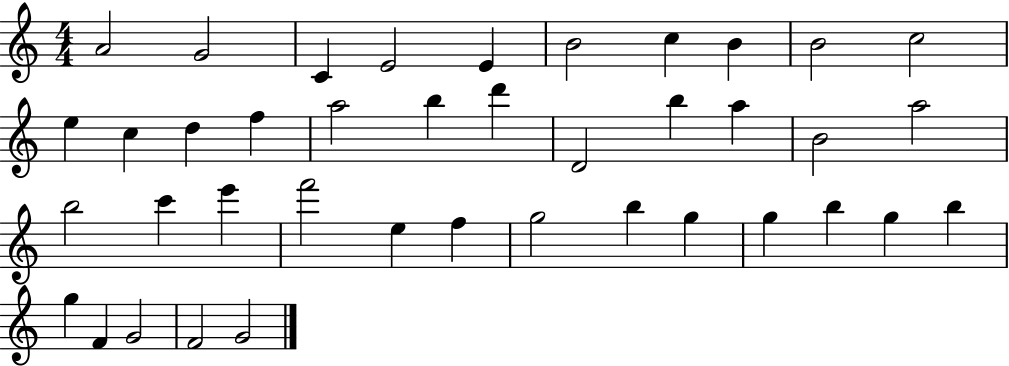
A4/h G4/h C4/q E4/h E4/q B4/h C5/q B4/q B4/h C5/h E5/q C5/q D5/q F5/q A5/h B5/q D6/q D4/h B5/q A5/q B4/h A5/h B5/h C6/q E6/q F6/h E5/q F5/q G5/h B5/q G5/q G5/q B5/q G5/q B5/q G5/q F4/q G4/h F4/h G4/h